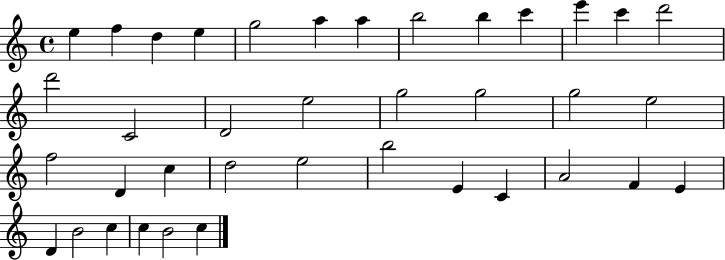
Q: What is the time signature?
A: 4/4